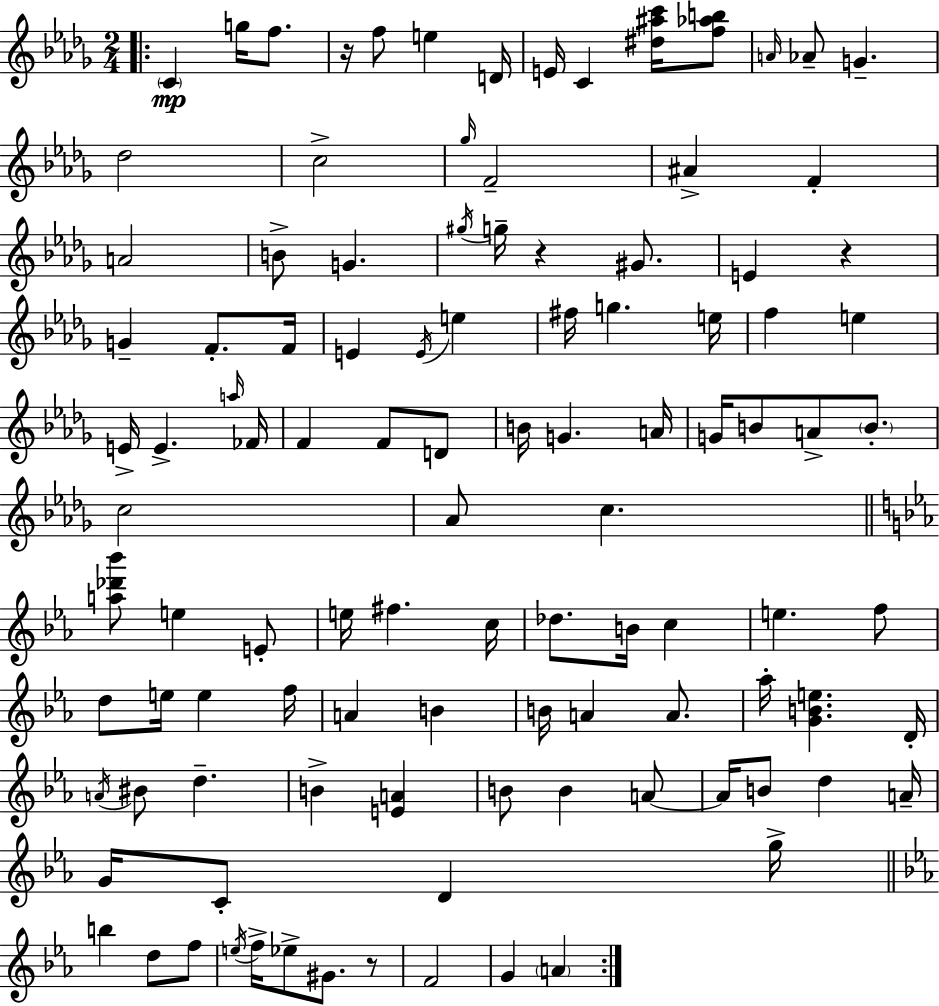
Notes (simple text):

C4/q G5/s F5/e. R/s F5/e E5/q D4/s E4/s C4/q [D#5,A#5,C6]/s [F5,Ab5,B5]/e {A4/s} Ab4/e G4/q. Db5/h C5/h {Gb5/s} F4/h A#4/q F4/q A4/h B4/e G4/q. {G#5/s} G5/s R/q G#4/e. E4/q R/q G4/q F4/e. F4/s E4/q {E4/s} E5/q F#5/s G5/q. E5/s F5/q E5/q E4/s E4/q. {A5/s} Fb4/s F4/q F4/e D4/e B4/s G4/q. A4/s G4/s B4/e A4/e B4/e. C5/h Ab4/e C5/q. [A5,Db6,Bb6]/e E5/q E4/e E5/s F#5/q. C5/s Db5/e. B4/s C5/q E5/q. F5/e D5/e E5/s E5/q F5/s A4/q B4/q B4/s A4/q A4/e. Ab5/s [G4,B4,E5]/q. D4/s {A4/s} B#4/e D5/q. B4/q [E4,A4]/q B4/e B4/q A4/e A4/s B4/e D5/q A4/s G4/s C4/e D4/q G5/s B5/q D5/e F5/e {E5/s} F5/s Eb5/e G#4/e. R/e F4/h G4/q A4/q